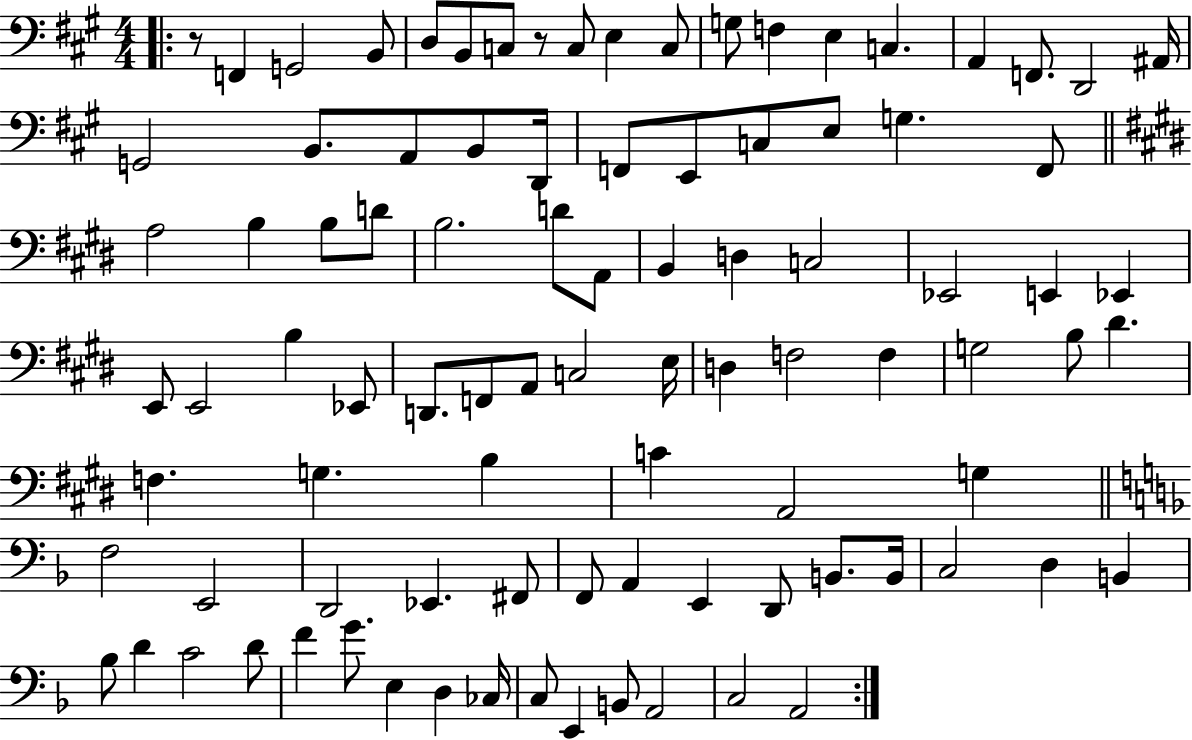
R/e F2/q G2/h B2/e D3/e B2/e C3/e R/e C3/e E3/q C3/e G3/e F3/q E3/q C3/q. A2/q F2/e. D2/h A#2/s G2/h B2/e. A2/e B2/e D2/s F2/e E2/e C3/e E3/e G3/q. F2/e A3/h B3/q B3/e D4/e B3/h. D4/e A2/e B2/q D3/q C3/h Eb2/h E2/q Eb2/q E2/e E2/h B3/q Eb2/e D2/e. F2/e A2/e C3/h E3/s D3/q F3/h F3/q G3/h B3/e D#4/q. F3/q. G3/q. B3/q C4/q A2/h G3/q F3/h E2/h D2/h Eb2/q. F#2/e F2/e A2/q E2/q D2/e B2/e. B2/s C3/h D3/q B2/q Bb3/e D4/q C4/h D4/e F4/q G4/e. E3/q D3/q Cb3/s C3/e E2/q B2/e A2/h C3/h A2/h